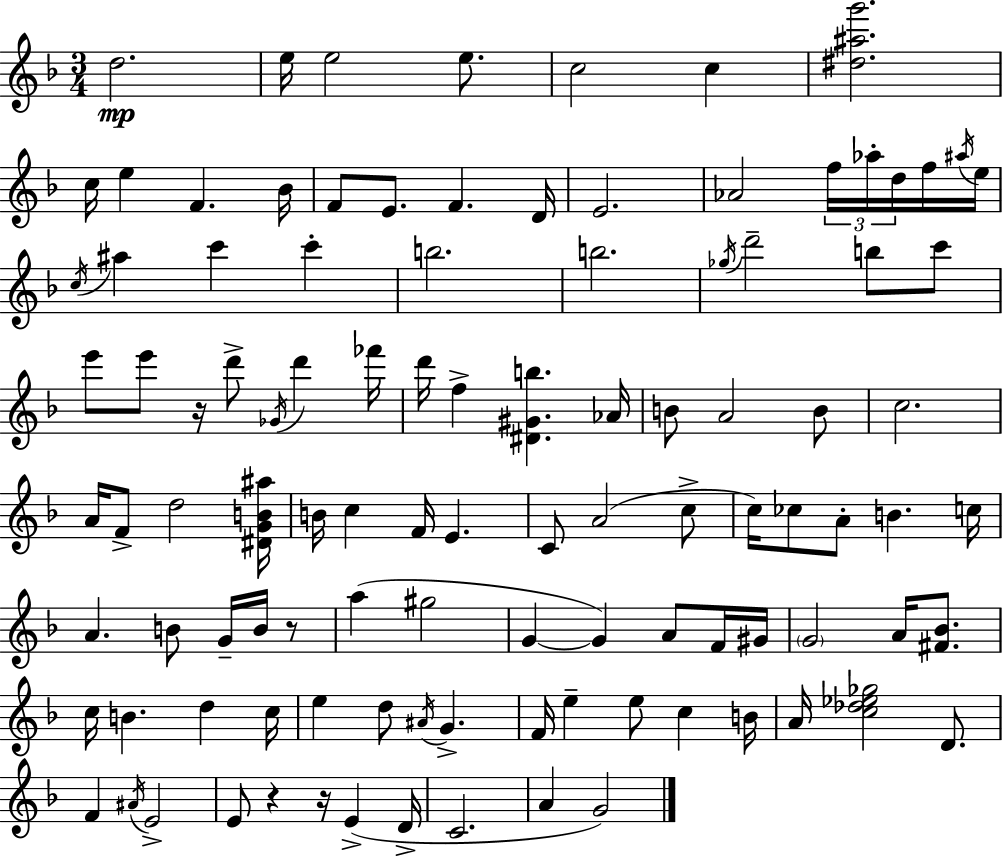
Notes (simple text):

D5/h. E5/s E5/h E5/e. C5/h C5/q [D#5,A#5,G6]/h. C5/s E5/q F4/q. Bb4/s F4/e E4/e. F4/q. D4/s E4/h. Ab4/h 3(F5/s Ab5/s D5/s) F5/s {A#5/s} E5/s {C5/s} A#5/q C6/q C6/q B5/h. B5/h. {Gb5/s} D6/h B5/e C6/e E6/e E6/e R/s D6/e {Gb4/s} D6/q Fb6/s D6/s F5/q [D#4,G#4,B5]/q. Ab4/s B4/e A4/h B4/e C5/h. A4/s F4/e D5/h [D#4,G4,B4,A#5]/s B4/s C5/q F4/s E4/q. C4/e A4/h C5/e C5/s Cb5/e A4/e B4/q. C5/s A4/q. B4/e G4/s B4/s R/e A5/q G#5/h G4/q G4/q A4/e F4/s G#4/s G4/h A4/s [F#4,Bb4]/e. C5/s B4/q. D5/q C5/s E5/q D5/e {A#4/s} G4/q. F4/s E5/q E5/e C5/q B4/s A4/s [C5,Db5,Eb5,Gb5]/h D4/e. F4/q {A#4/s} E4/h E4/e R/q R/s E4/q D4/s C4/h. A4/q G4/h